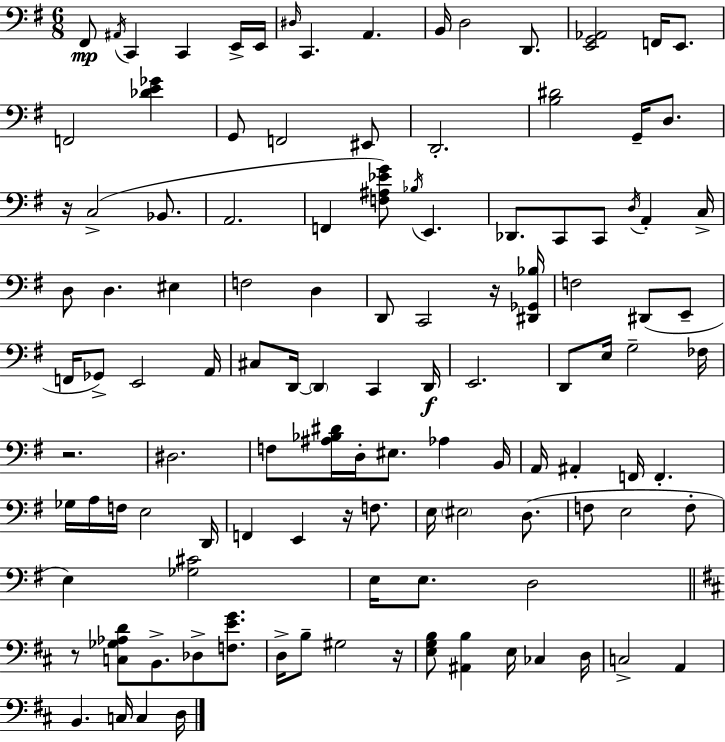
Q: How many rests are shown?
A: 6